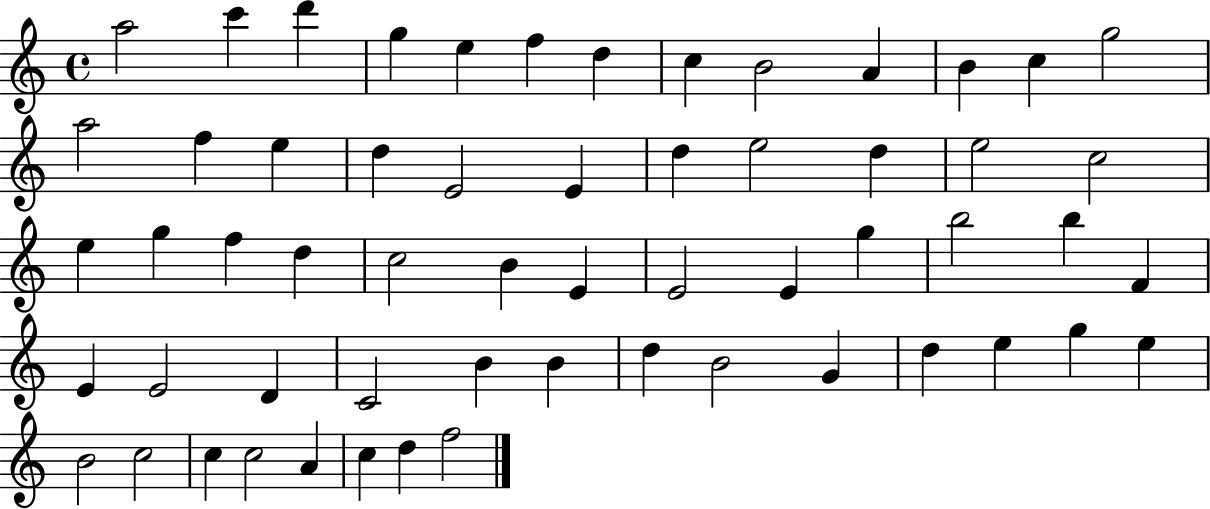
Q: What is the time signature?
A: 4/4